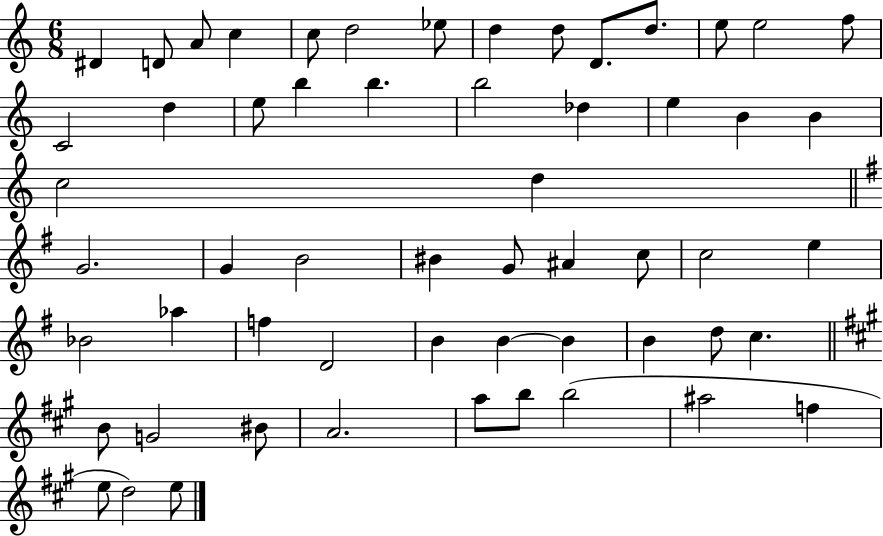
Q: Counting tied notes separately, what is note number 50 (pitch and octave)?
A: A5